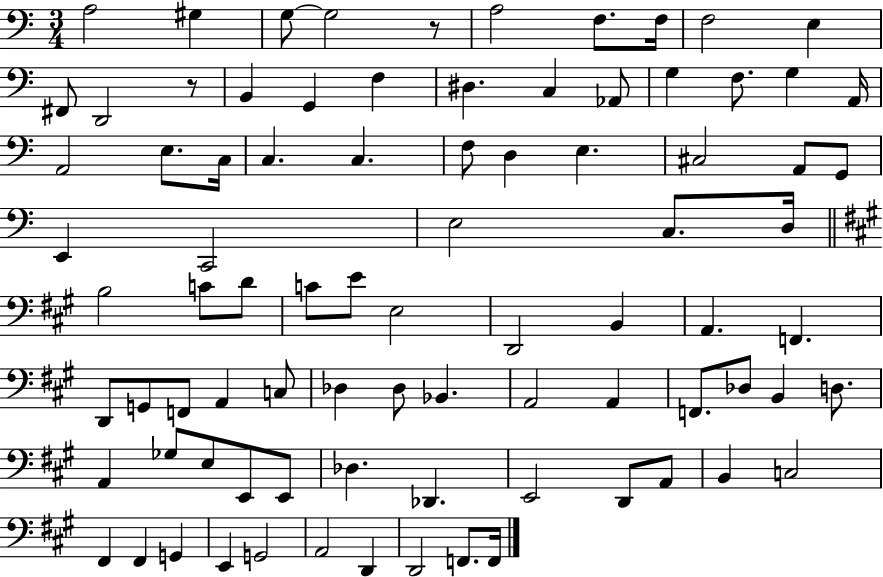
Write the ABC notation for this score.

X:1
T:
M:3/4
L:1/8
K:C clef=bass
A,4 ^G,2 | G,- G,4 z | A,4 F,3/2 F,/2 | F,4 E,2 |
^F,, D,,4 z | B,,2 G,,2 F,2 | ^D,3 C,2 _A,, | G,2 F,3/2 G,2 A,,/2 |
A,,4 E,3/2 C,/2 | C,3 C,3 | F, D,2 E,3 | ^C,4 A,, G,, |
E,,2 C,,4 | E,4 C,3/2 D,/2 ||
K:A clef=bass
B,4 =C D | =C E E,4 | D,,4 B,,2 | A,,3 =F,,3 |
D,, =G,, =F,, A,,2 =C, | _D,2 _D, _B,,3 | A,,4 A,,2 | =F,,3/2 _D, B,,2 =D,3/2 |
A,,2 _G, E, E,, E,, | _D,3 _D,,3 | E,,4 D,, A,, | B,,2 =C,4 |
F,,2 F,,2 =G,,2 | E,,2 =G,,4 | A,,4 D,,2 | D,,4 =F,,3/2 =F,,/2 |]